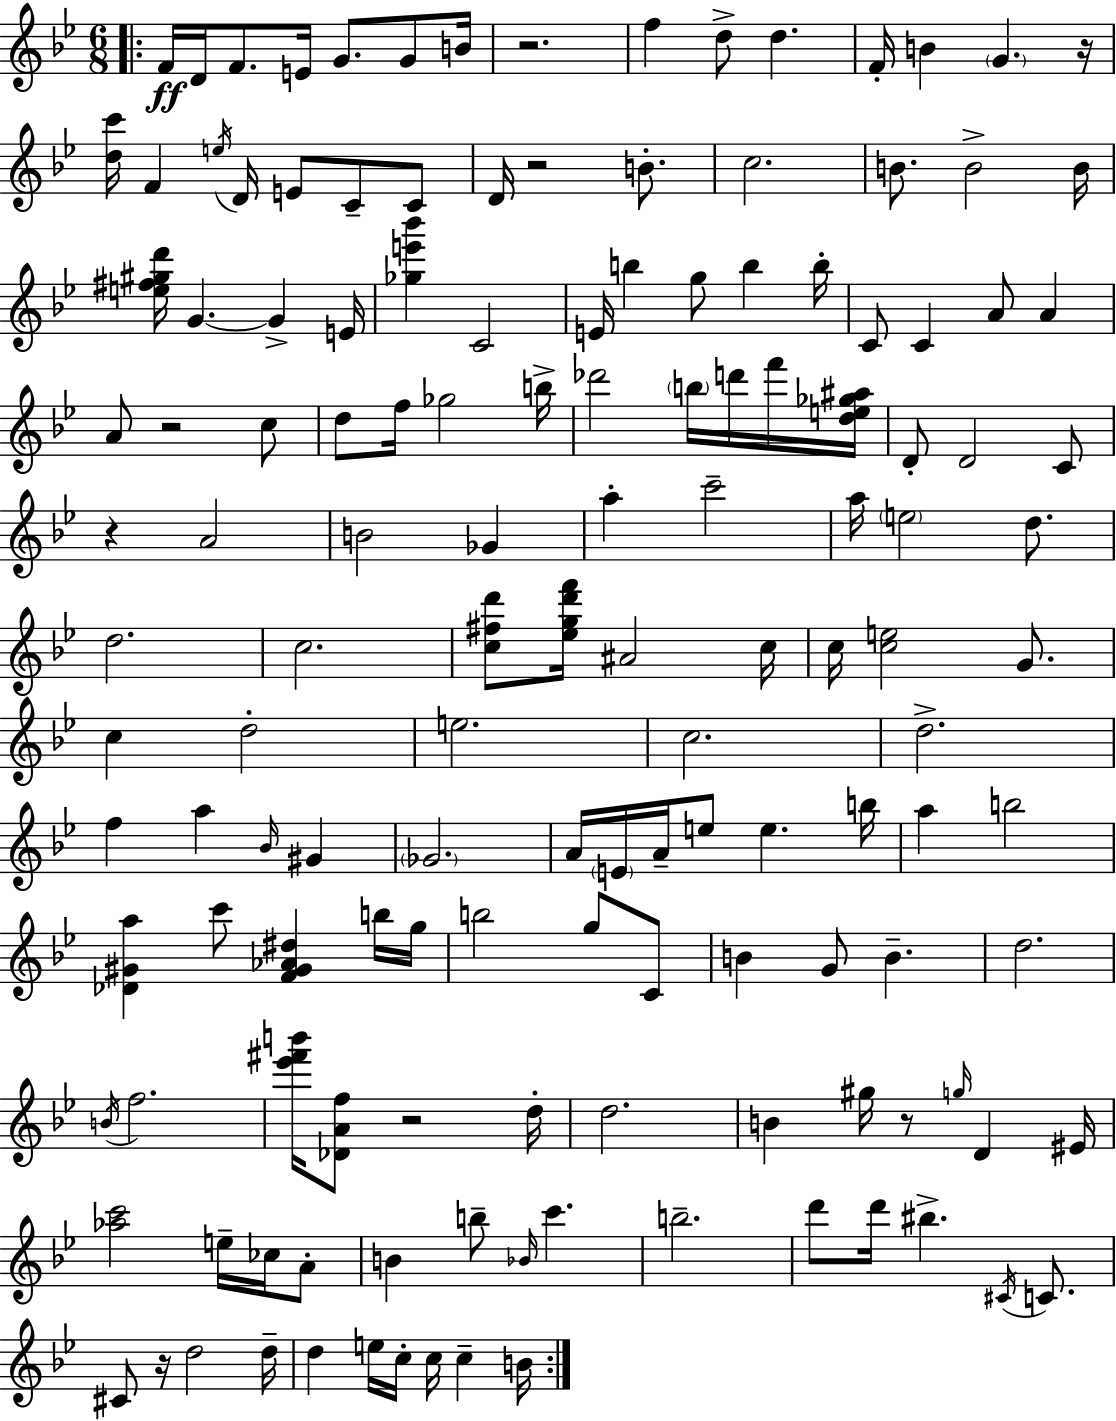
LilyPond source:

{
  \clef treble
  \numericTimeSignature
  \time 6/8
  \key g \minor
  \repeat volta 2 { \bar ".|:" f'16\ff d'16 f'8. e'16 g'8. g'8 b'16 | r2. | f''4 d''8-> d''4. | f'16-. b'4 \parenthesize g'4. r16 | \break <d'' c'''>16 f'4 \acciaccatura { e''16 } d'16 e'8 c'8-- c'8 | d'16 r2 b'8.-. | c''2. | b'8. b'2-> b'16 | \break <e'' fis'' gis'' d'''>16 g'4.~ g'4-> e'16 | <ges'' e''' bes'''>4 c'2 | e'16 b''4 g''8 b''4 b''16-. | c'8 c'4 a'8 a'4 | \break a'8 r2 c''8 | d''8 f''16 ges''2 b''16-> | des'''2 \parenthesize b''16 d'''16 f'''16 <d'' e'' ges'' ais''>16 | d'8-. d'2 c'8 | \break r4 a'2 | b'2 ges'4 | a''4-. c'''2-- | a''16 \parenthesize e''2 d''8. | \break d''2. | c''2. | <c'' fis'' d'''>8 <ees'' g'' d''' f'''>16 ais'2 c''16 | c''16 <c'' e''>2 g'8. | \break c''4 d''2-. | e''2. | c''2. | d''2.-> | \break f''4 a''4 \grace { bes'16 } gis'4 | \parenthesize ges'2. | a'16 \parenthesize e'16 a'16-- e''8 e''4. b''16 | a''4 b''2 | \break <des' gis' a''>4 c'''8 <f' gis' aes' dis''>4 b''16 g''16 | b''2 g''8 c'8 | b'4 g'8 b'4.-- | d''2. | \break \acciaccatura { b'16 } f''2. | <ees''' fis''' b'''>16 <des' a' f''>8 r2 d''16-. | d''2. | b'4 gis''16 r8 \grace { g''16 } d'4 eis'16 | \break <aes'' c'''>2 e''16-- ces''16 a'8-. | b'4 b''8-- \grace { bes'16 } c'''4. | b''2.-- | d'''8 d'''16 bis''4.-> \acciaccatura { cis'16 } c'8. | \break cis'8 r16 d''2 d''16-- | d''4 e''16 c''16-. c''16 c''4-- b'16 | }
}